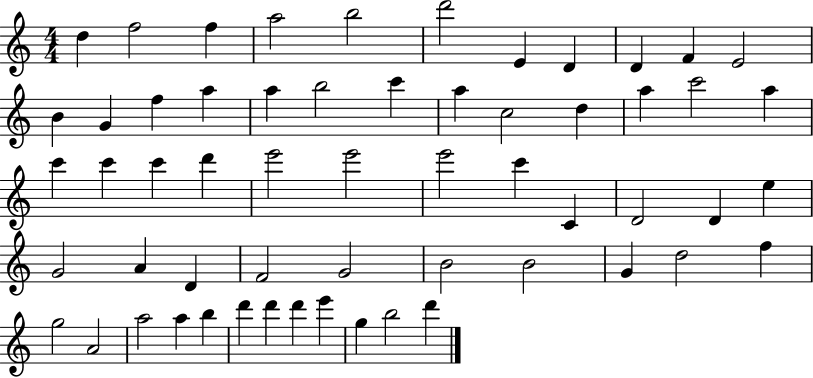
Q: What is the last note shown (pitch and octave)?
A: D6